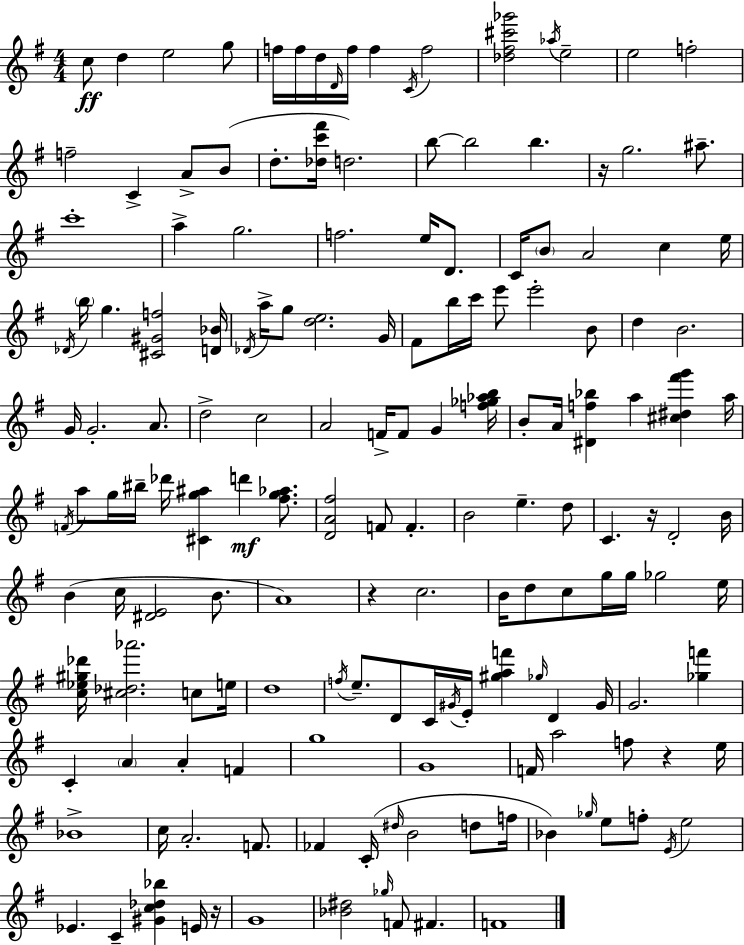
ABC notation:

X:1
T:
M:4/4
L:1/8
K:G
!ff!c d2 e4 g | =f/2 =f/2 d/2 {D/2} =f/2 =f2 {/C/2} =f4 | [_df^c'_g']4 {/_a/2} !tenuto!e4 | e4 .=f4 |
!tenuto!=f4 !accent!C2 !accent!A (B | .d3/2 [_dc'f']/2 =d6) | b- b4 b3 | z/2 g6 !tenuto!^a3/2 |
.c'8 | !accent!a2 g6 | =f6 e/2 D3/2 | C/2 B A4 c2 e/2 |
{/_D/2} b/2 g3 [^C^G=f]4 [=D_B]/2 | {/_D/2} !accent!a/2 g [=de]6 G/2 | F b/2 c'/2 e' .e'4 B | d2 B6 |
G/2 .G6 A3/2 | !accent!d4 c4 | A4 !accent!=F/2 =F G2 [=f_g_ab]/2 | .B A/2 [^D=f_b]2 a2 [^c^d^f'g']2 a/2 |
{/=F/2} a g/2 !tenuto!^b/2 _d'/2 [^Cg^a]2 !mf!=d'2 [^fg_a]3/2 | [DAf]4 =F .=F3 | B4 !tenuto!e3 d | C3 z/2 .D4 B/2 |
(B2 c/2 [^DE]4 B3/2 | A8) | z2 c6 | B/2 d c g/2 g/2 _g4 e/2 |
[c_e^g_d']/2 [^c_d_a']6 =c =e/2 | d8 | {/=f/2} !tenuto!e3/2 D C/2 {/^G/2} .E/2 [^ga=f']2 {_g/2} D2 ^G/2 | G6 [_g=f']2 |
.C2 A2 .A2 =F2 | g8 | G8 | =F/2 a4 =f z2 e/2 |
!accent!_B8 | c/2 .A6 =F3/2 | _F2 (.C/2 {^d/2} B4 =d =f/2 | _B2) {_g/2} e .=f {/E/2} e4 |
_E3 !tenuto!C2 [^Gc_d_b]2 =E/2 z/2 | G8 | [_B^d]4 {_g/2} =F ^F3 | =F8 |]